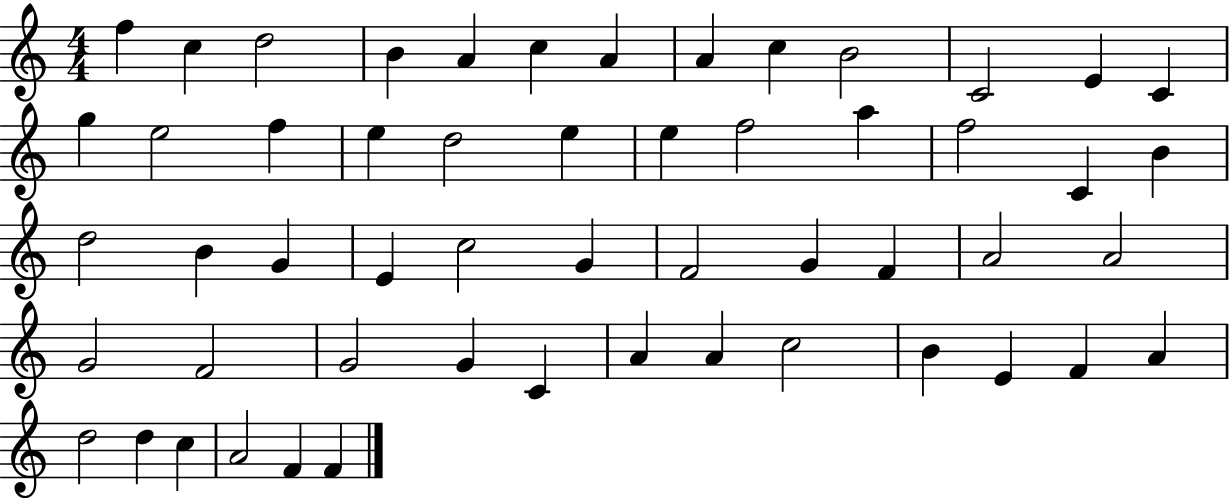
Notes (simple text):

F5/q C5/q D5/h B4/q A4/q C5/q A4/q A4/q C5/q B4/h C4/h E4/q C4/q G5/q E5/h F5/q E5/q D5/h E5/q E5/q F5/h A5/q F5/h C4/q B4/q D5/h B4/q G4/q E4/q C5/h G4/q F4/h G4/q F4/q A4/h A4/h G4/h F4/h G4/h G4/q C4/q A4/q A4/q C5/h B4/q E4/q F4/q A4/q D5/h D5/q C5/q A4/h F4/q F4/q